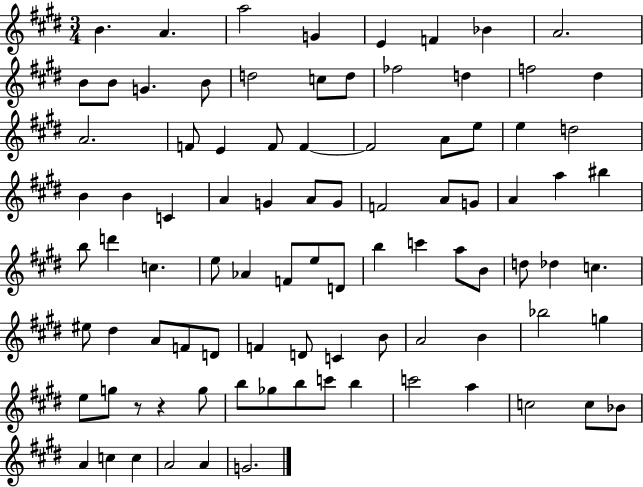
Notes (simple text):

B4/q. A4/q. A5/h G4/q E4/q F4/q Bb4/q A4/h. B4/e B4/e G4/q. B4/e D5/h C5/e D5/e Fb5/h D5/q F5/h D#5/q A4/h. F4/e E4/q F4/e F4/q F4/h A4/e E5/e E5/q D5/h B4/q B4/q C4/q A4/q G4/q A4/e G4/e F4/h A4/e G4/e A4/q A5/q B#5/q B5/e D6/q C5/q. E5/e Ab4/q F4/e E5/e D4/e B5/q C6/q A5/e B4/e D5/e Db5/q C5/q. E#5/e D#5/q A4/e F4/e D4/e F4/q D4/e C4/q B4/e A4/h B4/q Bb5/h G5/q E5/e G5/e R/e R/q G5/e B5/e Gb5/e B5/e C6/e B5/q C6/h A5/q C5/h C5/e Bb4/e A4/q C5/q C5/q A4/h A4/q G4/h.